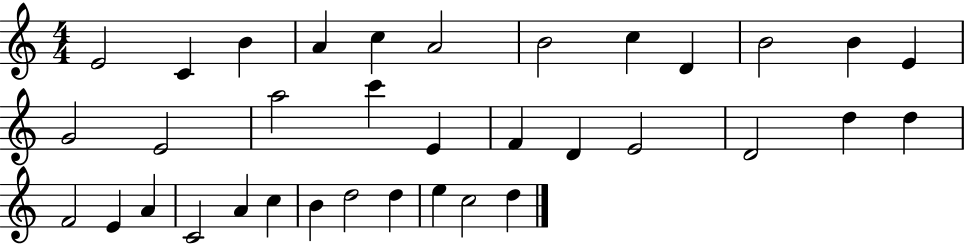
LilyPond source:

{
  \clef treble
  \numericTimeSignature
  \time 4/4
  \key c \major
  e'2 c'4 b'4 | a'4 c''4 a'2 | b'2 c''4 d'4 | b'2 b'4 e'4 | \break g'2 e'2 | a''2 c'''4 e'4 | f'4 d'4 e'2 | d'2 d''4 d''4 | \break f'2 e'4 a'4 | c'2 a'4 c''4 | b'4 d''2 d''4 | e''4 c''2 d''4 | \break \bar "|."
}